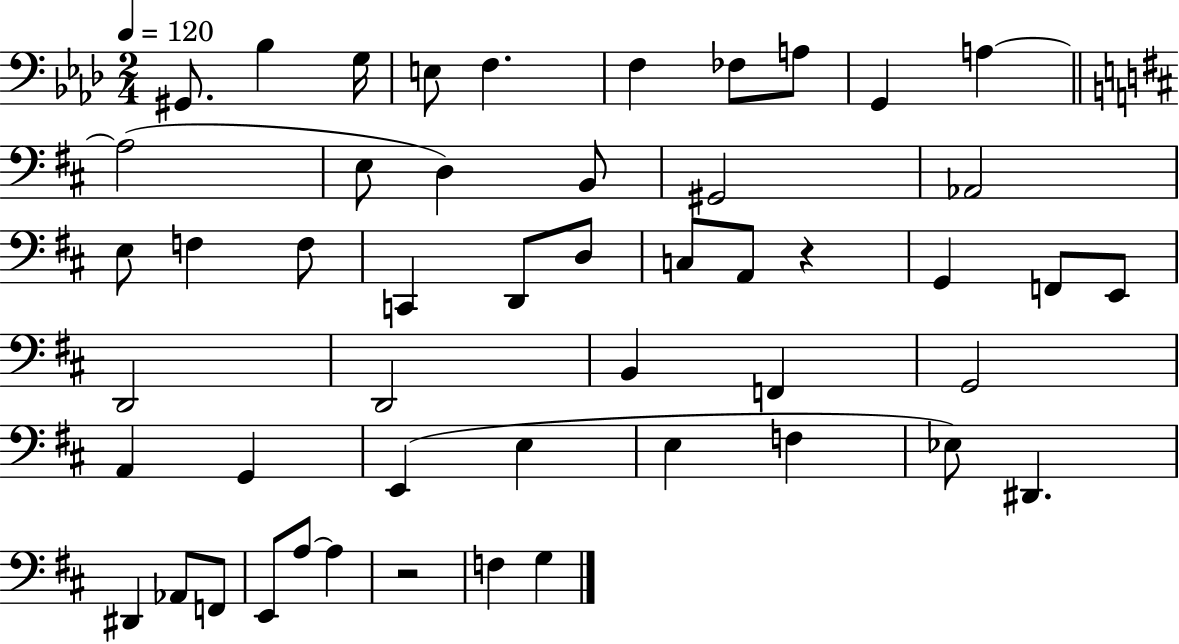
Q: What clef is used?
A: bass